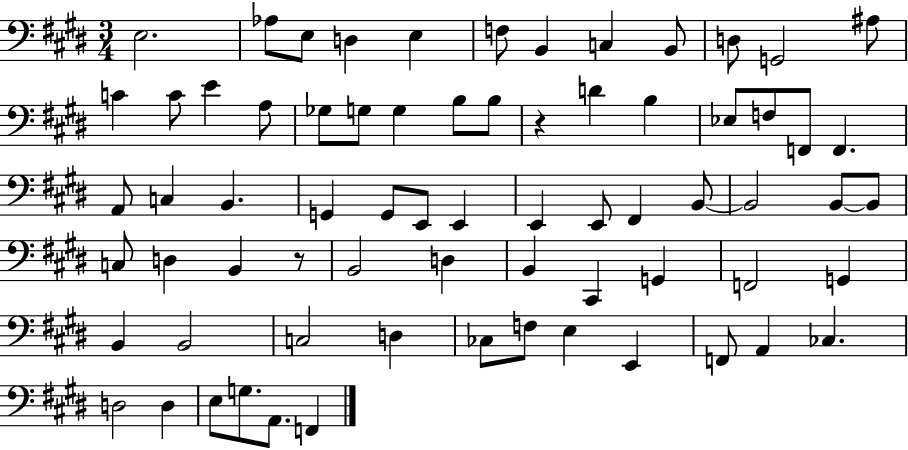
E3/h. Ab3/e E3/e D3/q E3/q F3/e B2/q C3/q B2/e D3/e G2/h A#3/e C4/q C4/e E4/q A3/e Gb3/e G3/e G3/q B3/e B3/e R/q D4/q B3/q Eb3/e F3/e F2/e F2/q. A2/e C3/q B2/q. G2/q G2/e E2/e E2/q E2/q E2/e F#2/q B2/e B2/h B2/e B2/e C3/e D3/q B2/q R/e B2/h D3/q B2/q C#2/q G2/q F2/h G2/q B2/q B2/h C3/h D3/q Cb3/e F3/e E3/q E2/q F2/e A2/q Cb3/q. D3/h D3/q E3/e G3/e. A2/e. F2/q